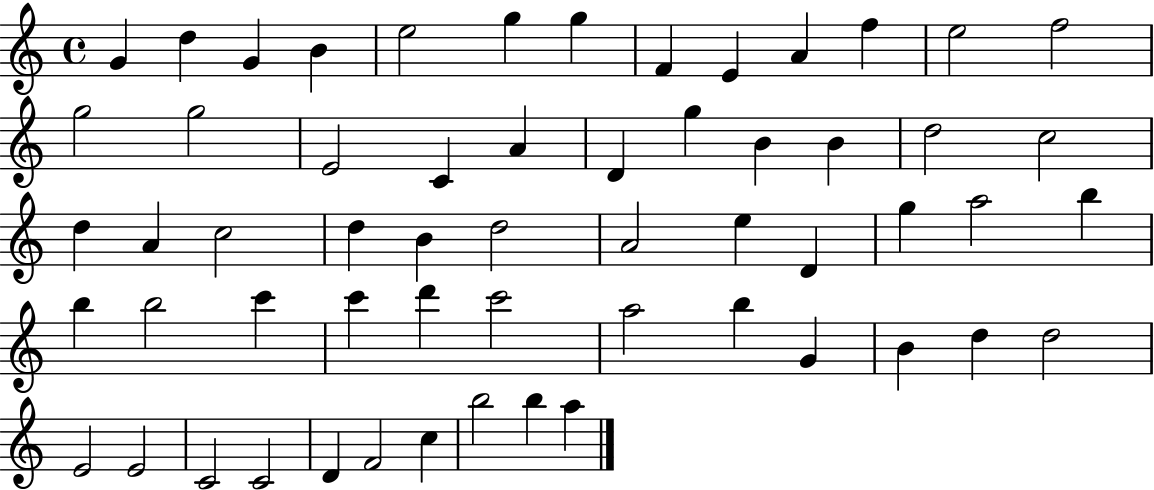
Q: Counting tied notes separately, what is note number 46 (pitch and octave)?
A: B4